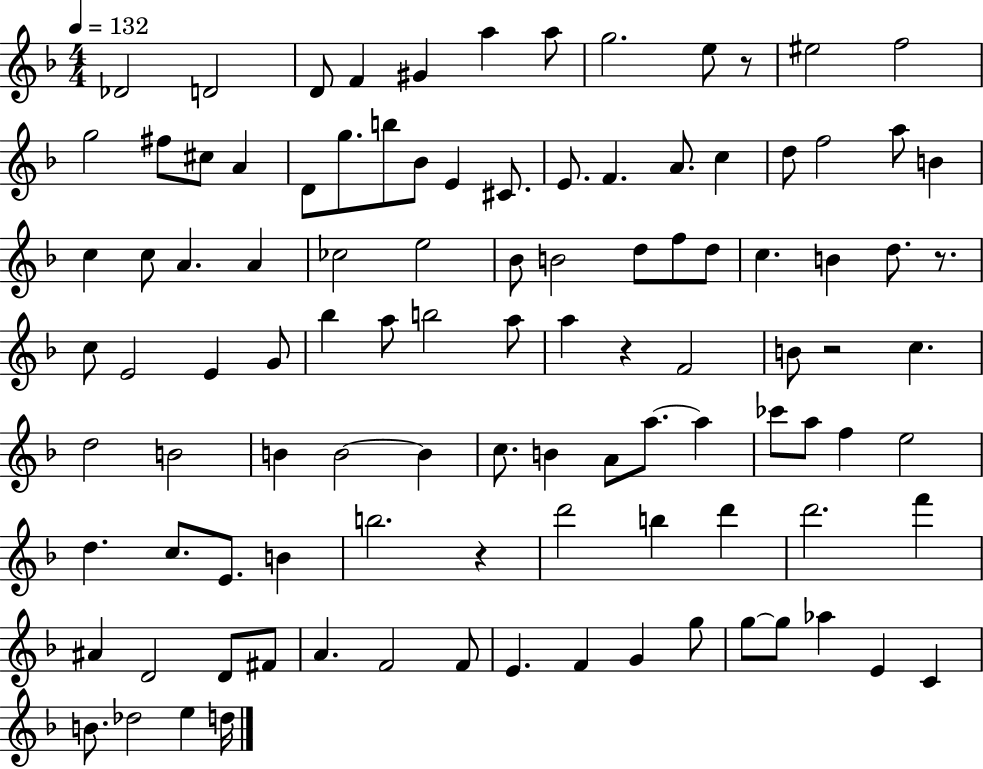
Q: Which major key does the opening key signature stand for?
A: F major